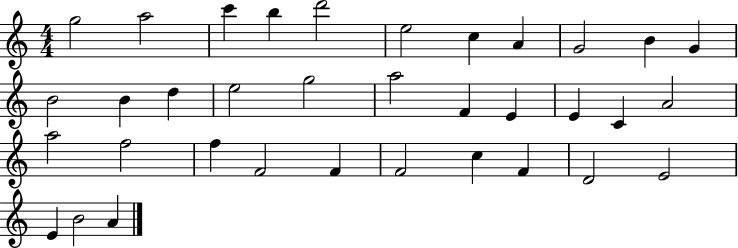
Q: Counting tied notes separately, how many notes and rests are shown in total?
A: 35